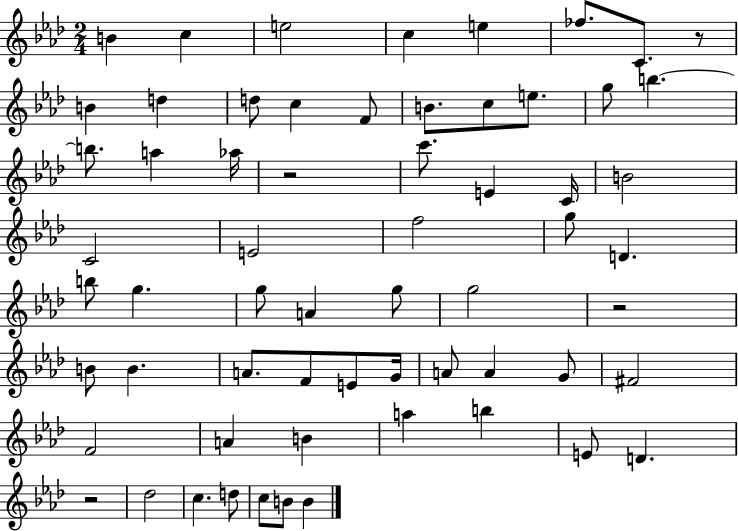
{
  \clef treble
  \numericTimeSignature
  \time 2/4
  \key aes \major
  b'4 c''4 | e''2 | c''4 e''4 | fes''8. c'8. r8 | \break b'4 d''4 | d''8 c''4 f'8 | b'8. c''8 e''8. | g''8 b''4.~ | \break b''8. a''4 aes''16 | r2 | c'''8. e'4 c'16 | b'2 | \break c'2 | e'2 | f''2 | g''8 d'4. | \break b''8 g''4. | g''8 a'4 g''8 | g''2 | r2 | \break b'8 b'4. | a'8. f'8 e'8 g'16 | a'8 a'4 g'8 | fis'2 | \break f'2 | a'4 b'4 | a''4 b''4 | e'8 d'4. | \break r2 | des''2 | c''4. d''8 | c''8 b'8 b'4 | \break \bar "|."
}